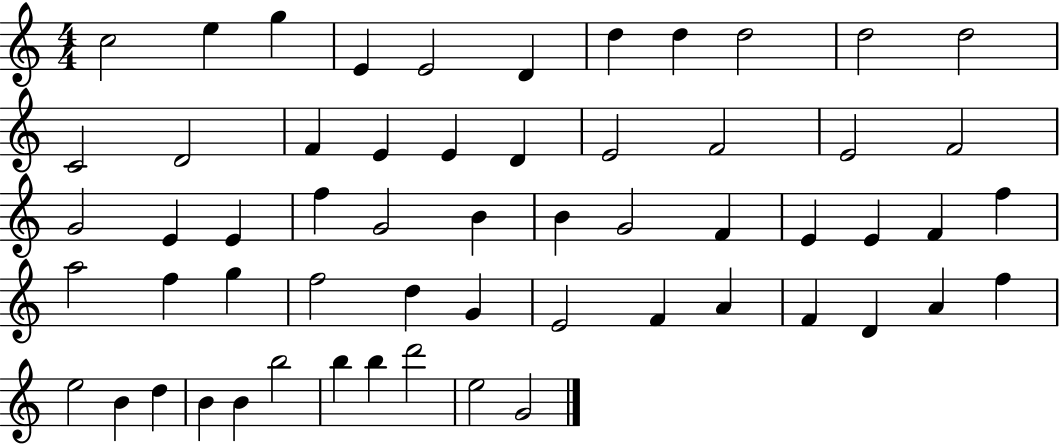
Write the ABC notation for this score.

X:1
T:
M:4/4
L:1/8
K:C
c4 e2 g2 | E2 E4 D2 | d2 d2 d4 | d4 d4 |
C4 D4 | F2 E2 E2 D2 | E4 F4 | E4 F4 |
G4 E2 E2 | f2 G4 B2 | B2 G4 F2 | E2 E2 F2 f2 |
a4 f2 g2 | f4 d2 G2 | E4 F2 A2 | F2 D2 A2 f2 |
e4 B2 d2 | B2 B2 b4 | b2 b2 d'4 | e4 G4 |]